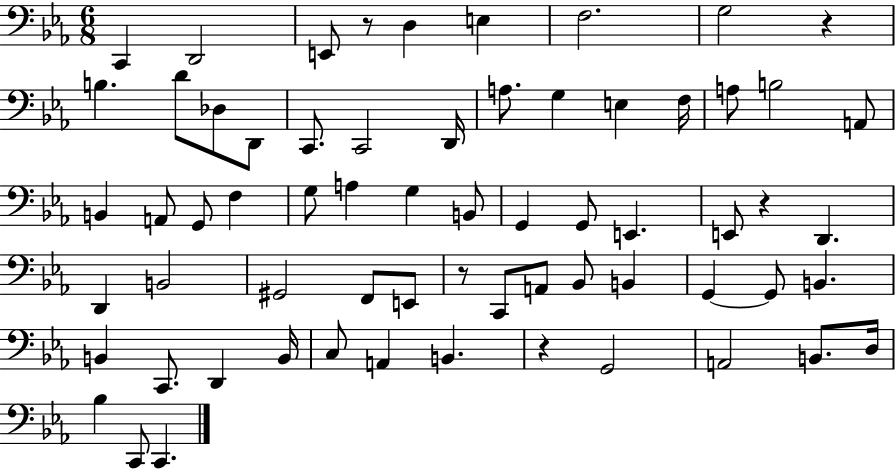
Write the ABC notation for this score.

X:1
T:
M:6/8
L:1/8
K:Eb clef=bass
C,,2 D,,4 | =E,, z D,2 =E,2 | F,6 | G,4 z2 |
=B,3 D _D, =D,, | C,,3/2 C,,4 D,,/2 | =A,3/2 G,2 =E,2 F,/2 | =A, =B,4 =A,, |
=B,,2 =A,, G,, F,2 | G, =A,2 G,2 =B,, | G,,2 G,, =E,,3 | =E,, z2 D,,3 |
D,,2 =B,,4 | ^G,,4 F,, =E,, | z C,, =A,, B,, =B,,2 | G,,2- G,, =B,,3 |
=B,,2 C,,3/2 D,,2 =B,,/2 | C, =A,,2 =B,,3 | z2 G,,4 | =A,,4 =B,,3/2 D,/2 |
B,2 C,, C,,3 |]